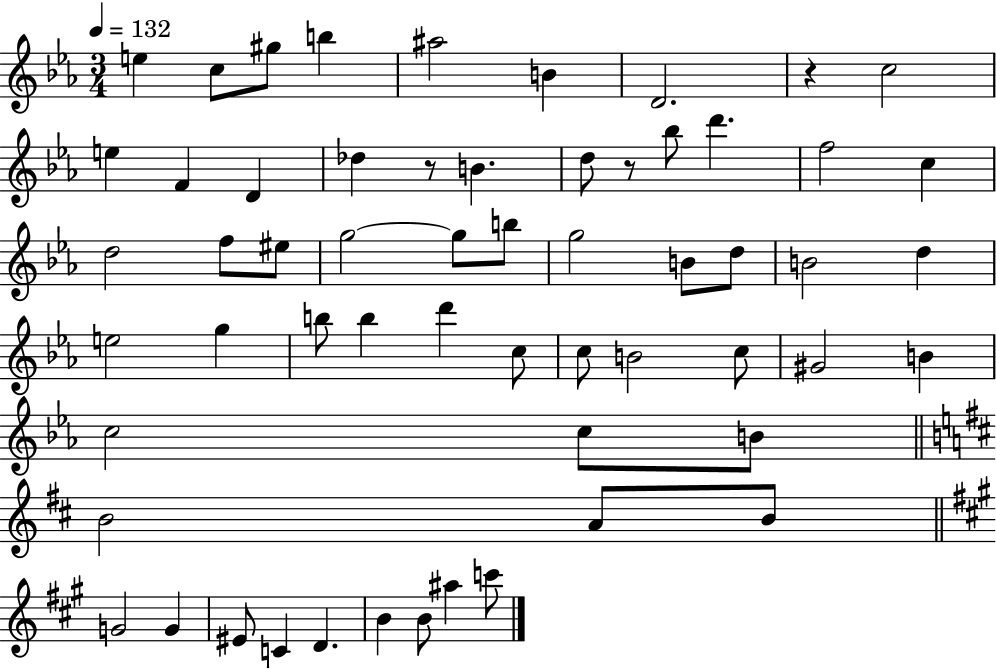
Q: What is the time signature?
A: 3/4